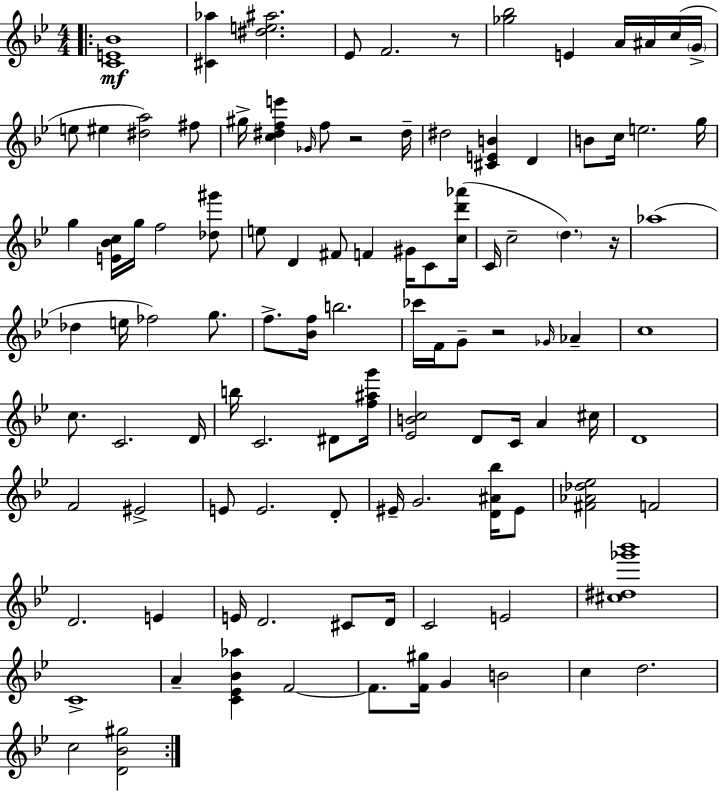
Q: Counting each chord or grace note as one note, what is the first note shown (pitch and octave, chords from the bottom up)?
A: [C4,E4,Bb4]